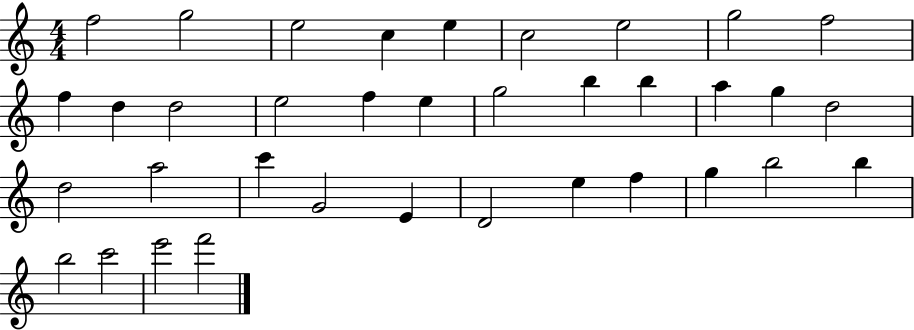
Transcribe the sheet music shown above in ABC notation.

X:1
T:
M:4/4
L:1/8
K:C
f4 g4 | e4 c2 e2 | c4 e4 | g4 f4 |
f2 d2 d4 | e4 f2 e2 | g4 b2 b2 | a2 g2 d4 |
d4 a4 | c'2 G4 E2 | D4 e2 f2 | g2 b4 b2 |
b4 c'4 | e'4 f'4 |]